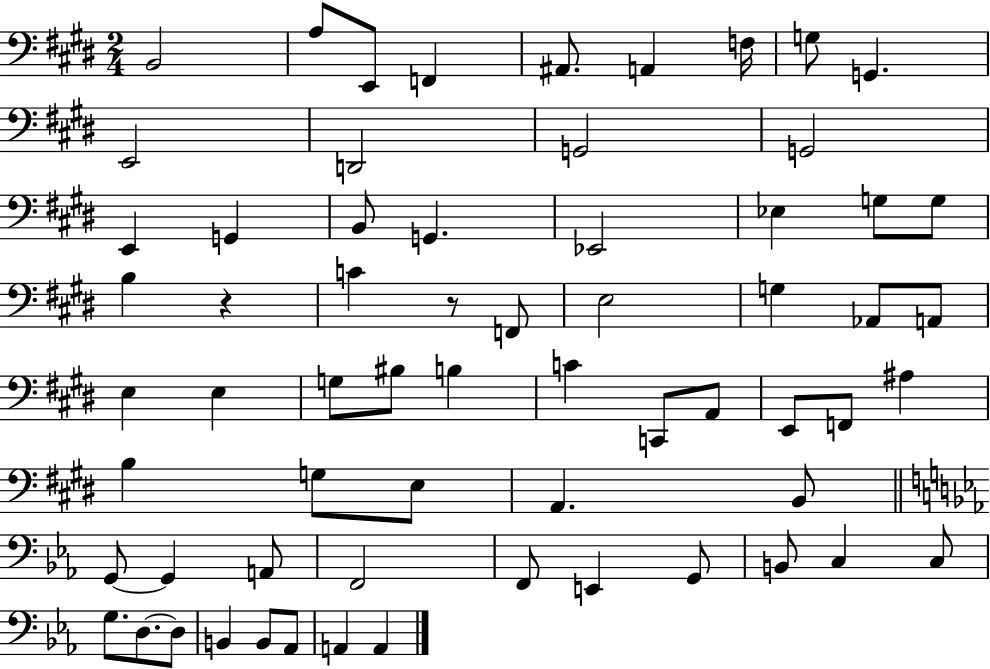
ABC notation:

X:1
T:
M:2/4
L:1/8
K:E clef=bass
B,,4 | A, E,, =F,,2 | ^A,,3/2 =A,,2 =F,/2 | =G, =G,,3 |
E,,4 | =D,,4 | =G,,4 | =G,,4 |
E,,2 =G,,2 | B,, =G,,3 | _E,,4 | _E,2 =G, =G, |
B,2 z2 | =C2 z =F,, | E,4 | =G,2 _A,, =A,, |
E,2 E,2 | =G, ^B, =B,2 | =C2 =C,, A,, | E,, =F,, ^A,2 |
B,2 =G, E, | A,,3 B,, ||
K:Cm clef=bass
G,,- G,,2 =A,, | F,,4 | F,, =E,,2 G,, | =B,, C,2 C, |
G,3/2 D,3/2- D, | =B,,2 =B,, A,, | =A,,2 =A,,2 |]